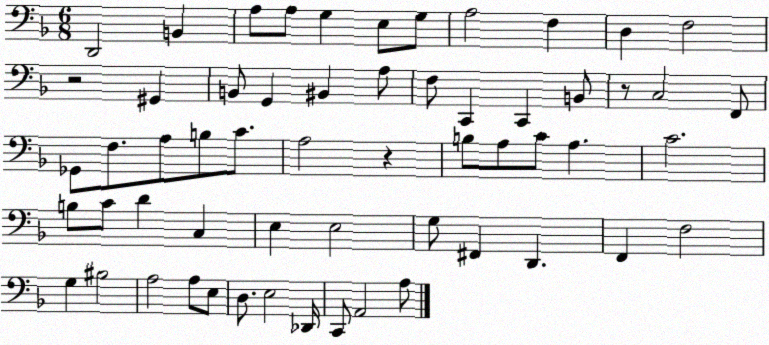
X:1
T:
M:6/8
L:1/8
K:F clef=bass
D,,4 =B,,2 | A, A, G,2 E, G, | A,4 F,2 | D,2 F,4 |
z4 ^G,,2 | =B,, G,,2 ^B,,2 A, | F, C,,2 C,,2 =B,, | z C,4 F,, |
_G,, F,3/2 A, =B, C3/2 | A,4 z2 | =B, A, C A,3 | C6 |
=B, C D2 C,2 | E,2 E,4 | G, ^F,,2 D,,3 | F,,2 F,4 |
G,2 ^B,4 | A,4 A, E, | D,3/2 E,4 _D,,/2 | C,, A,,4 A, |]